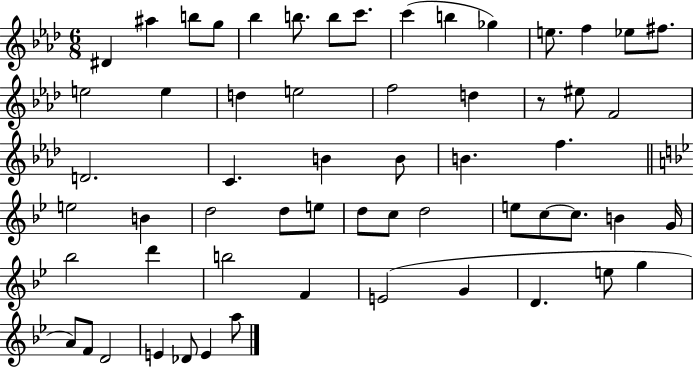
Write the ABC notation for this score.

X:1
T:
M:6/8
L:1/8
K:Ab
^D2 ^a2 =b g | b2 =b3/2 =b c'3/2 | (c'2 =b2 _g2) | =e3/2 f2 _e ^f3/2 |
=e4 =e2 | =d2 =e4 | f4 =d2 | z ^e F4 |
=D6 | C3 =B2 =B | =B3 f3 ||
K:Bb
=e4 =B2 | d4 d =e | d c d4 | =e c- c3/2 =B2 G/2 |
b4 d'2 | =b4 F2 | (=E4 G2 | D3 =e g2 |
A) F D4 | =E2 _D =E2 a |]